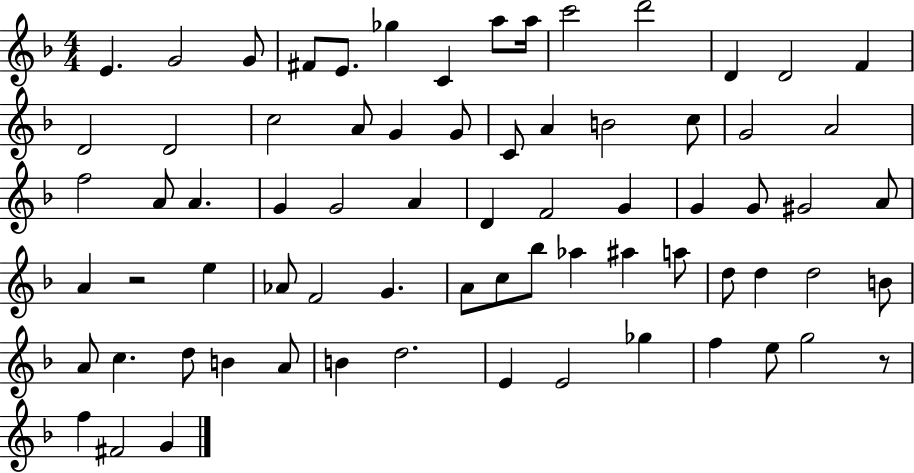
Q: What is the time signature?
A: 4/4